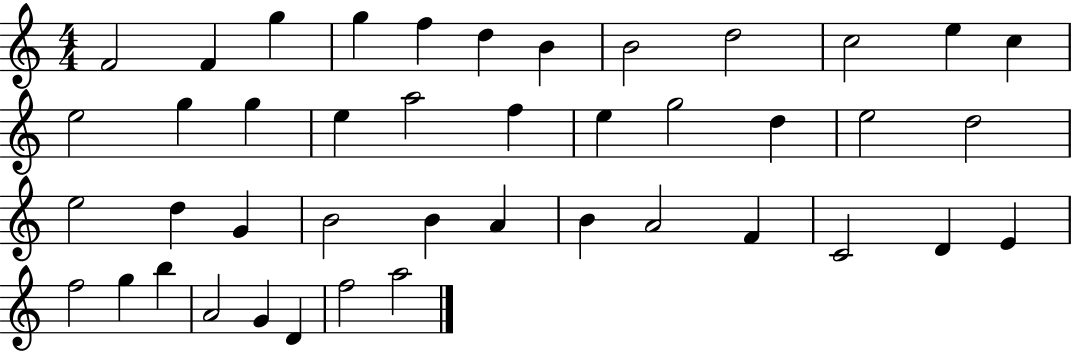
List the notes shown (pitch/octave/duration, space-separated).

F4/h F4/q G5/q G5/q F5/q D5/q B4/q B4/h D5/h C5/h E5/q C5/q E5/h G5/q G5/q E5/q A5/h F5/q E5/q G5/h D5/q E5/h D5/h E5/h D5/q G4/q B4/h B4/q A4/q B4/q A4/h F4/q C4/h D4/q E4/q F5/h G5/q B5/q A4/h G4/q D4/q F5/h A5/h